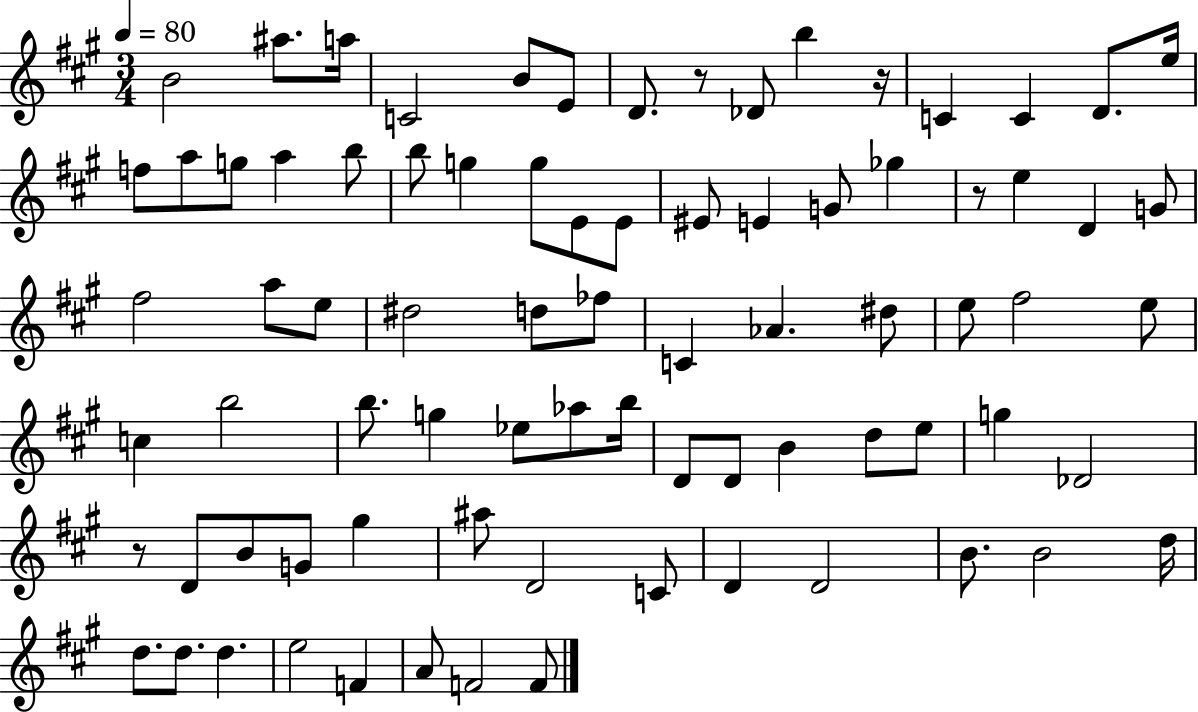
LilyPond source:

{
  \clef treble
  \numericTimeSignature
  \time 3/4
  \key a \major
  \tempo 4 = 80
  b'2 ais''8. a''16 | c'2 b'8 e'8 | d'8. r8 des'8 b''4 r16 | c'4 c'4 d'8. e''16 | \break f''8 a''8 g''8 a''4 b''8 | b''8 g''4 g''8 e'8 e'8 | eis'8 e'4 g'8 ges''4 | r8 e''4 d'4 g'8 | \break fis''2 a''8 e''8 | dis''2 d''8 fes''8 | c'4 aes'4. dis''8 | e''8 fis''2 e''8 | \break c''4 b''2 | b''8. g''4 ees''8 aes''8 b''16 | d'8 d'8 b'4 d''8 e''8 | g''4 des'2 | \break r8 d'8 b'8 g'8 gis''4 | ais''8 d'2 c'8 | d'4 d'2 | b'8. b'2 d''16 | \break d''8. d''8. d''4. | e''2 f'4 | a'8 f'2 f'8 | \bar "|."
}